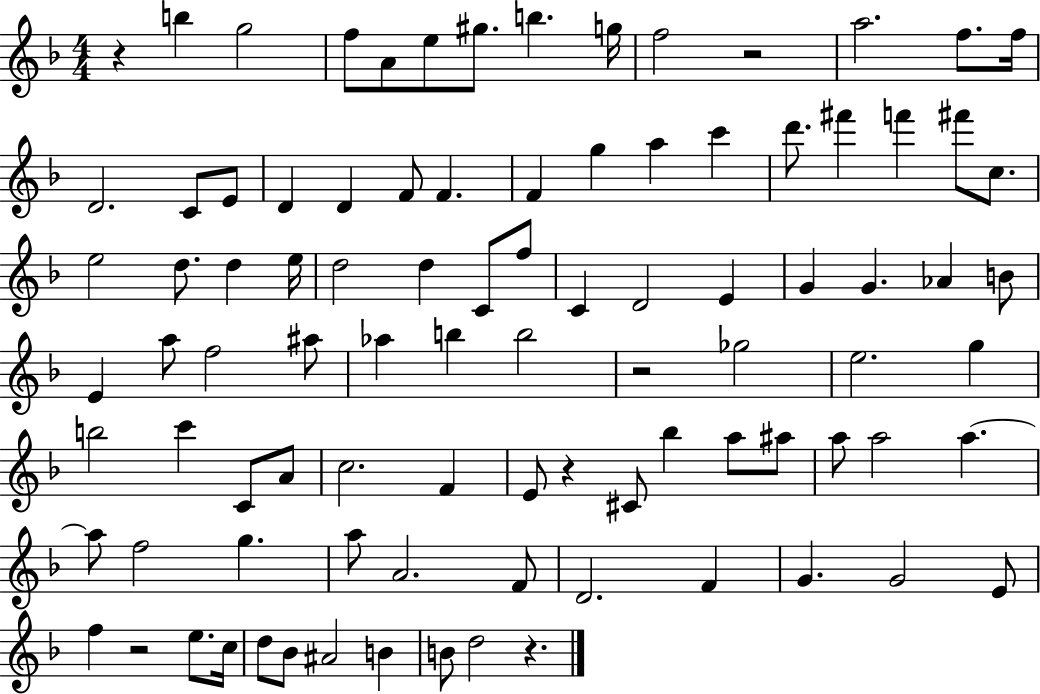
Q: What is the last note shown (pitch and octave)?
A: D5